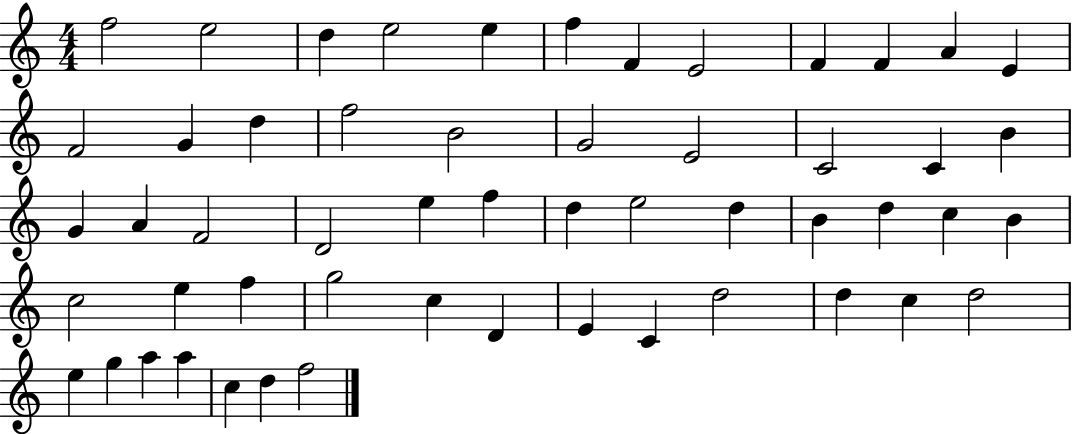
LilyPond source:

{
  \clef treble
  \numericTimeSignature
  \time 4/4
  \key c \major
  f''2 e''2 | d''4 e''2 e''4 | f''4 f'4 e'2 | f'4 f'4 a'4 e'4 | \break f'2 g'4 d''4 | f''2 b'2 | g'2 e'2 | c'2 c'4 b'4 | \break g'4 a'4 f'2 | d'2 e''4 f''4 | d''4 e''2 d''4 | b'4 d''4 c''4 b'4 | \break c''2 e''4 f''4 | g''2 c''4 d'4 | e'4 c'4 d''2 | d''4 c''4 d''2 | \break e''4 g''4 a''4 a''4 | c''4 d''4 f''2 | \bar "|."
}